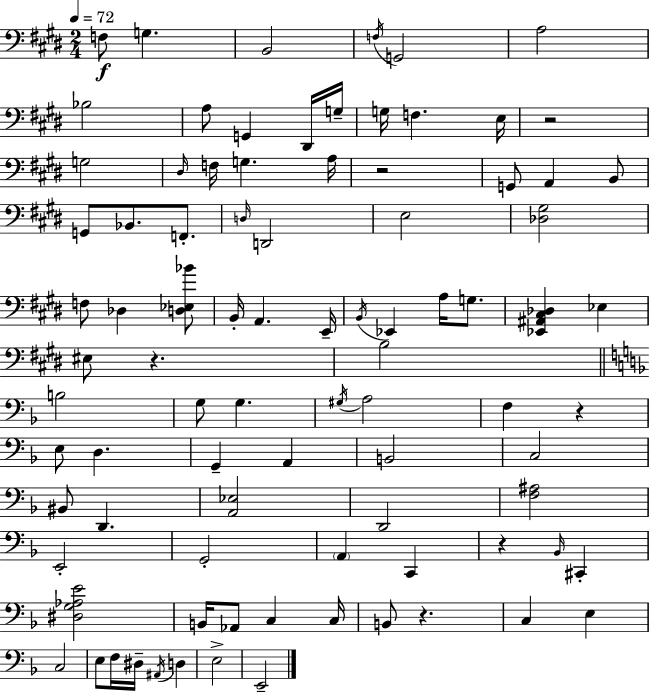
F3/e G3/q. B2/h {F3/s} G2/h A3/h Bb3/h A3/e G2/q D#2/s G3/s G3/s F3/q. E3/s R/h G3/h {D#3/s} F3/s G3/q. A3/s R/h G2/e A2/q B2/e G2/e Bb2/e. F2/e. {D3/s} D2/h E3/h [Db3,G#3]/h F3/e Db3/q [D3,Eb3,Bb4]/e B2/s A2/q. E2/s {B2/s} Eb2/q A3/s G3/e. [Eb2,A#2,C#3,Db3]/q Eb3/q E#3/e R/q. B3/h B3/h G3/e G3/q. {G#3/s} A3/h F3/q R/q E3/e D3/q. G2/q A2/q B2/h C3/h B#2/e D2/q. [A2,Eb3]/h D2/h [F3,A#3]/h E2/h G2/h A2/q C2/q R/q {Bb2/s} C#2/q [D#3,G3,Ab3,E4]/h B2/s Ab2/e C3/q C3/s B2/e R/q. C3/q E3/q C3/h E3/e F3/s D#3/s {A#2/s} D3/q E3/h E2/h